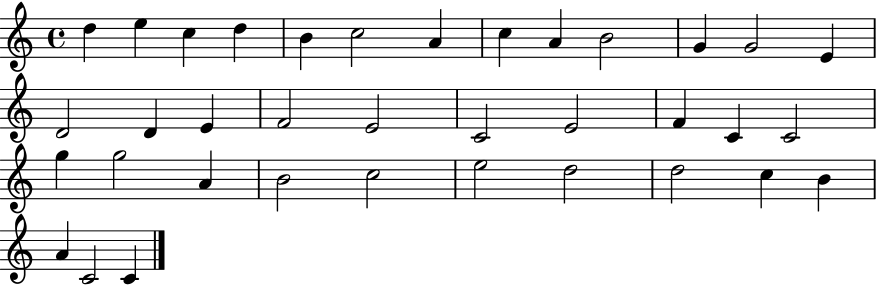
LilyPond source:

{
  \clef treble
  \time 4/4
  \defaultTimeSignature
  \key c \major
  d''4 e''4 c''4 d''4 | b'4 c''2 a'4 | c''4 a'4 b'2 | g'4 g'2 e'4 | \break d'2 d'4 e'4 | f'2 e'2 | c'2 e'2 | f'4 c'4 c'2 | \break g''4 g''2 a'4 | b'2 c''2 | e''2 d''2 | d''2 c''4 b'4 | \break a'4 c'2 c'4 | \bar "|."
}